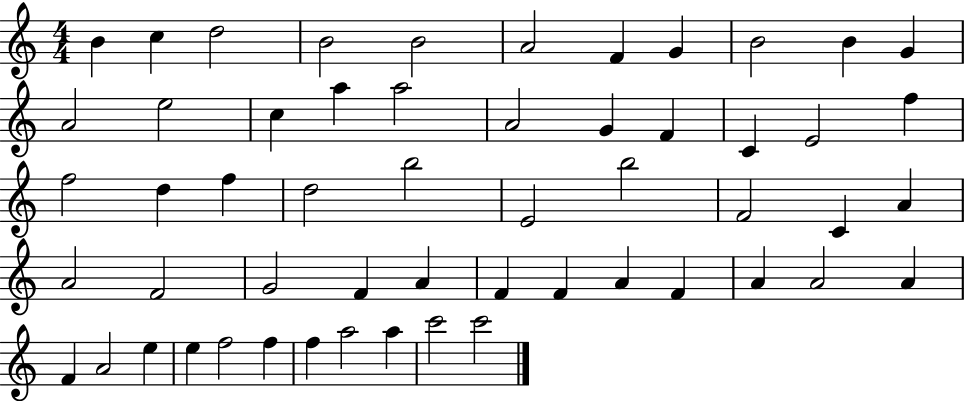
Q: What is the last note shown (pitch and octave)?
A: C6